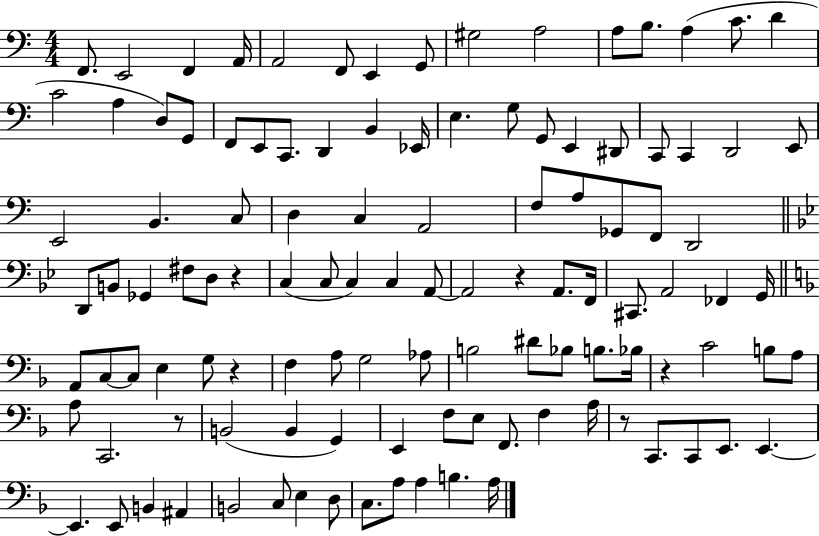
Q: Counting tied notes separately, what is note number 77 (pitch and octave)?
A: C4